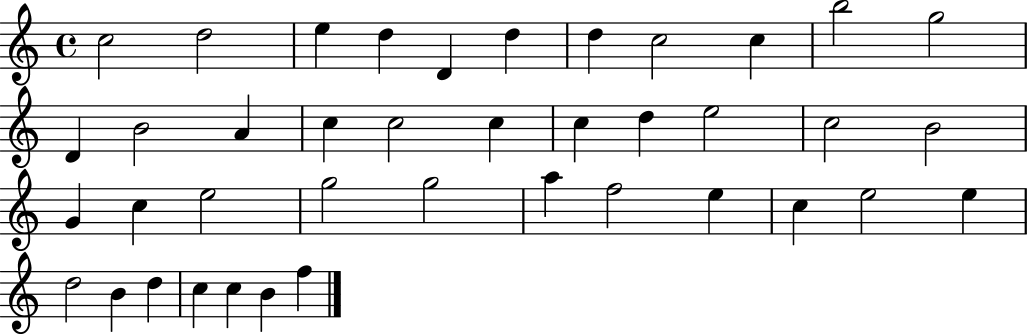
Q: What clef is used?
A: treble